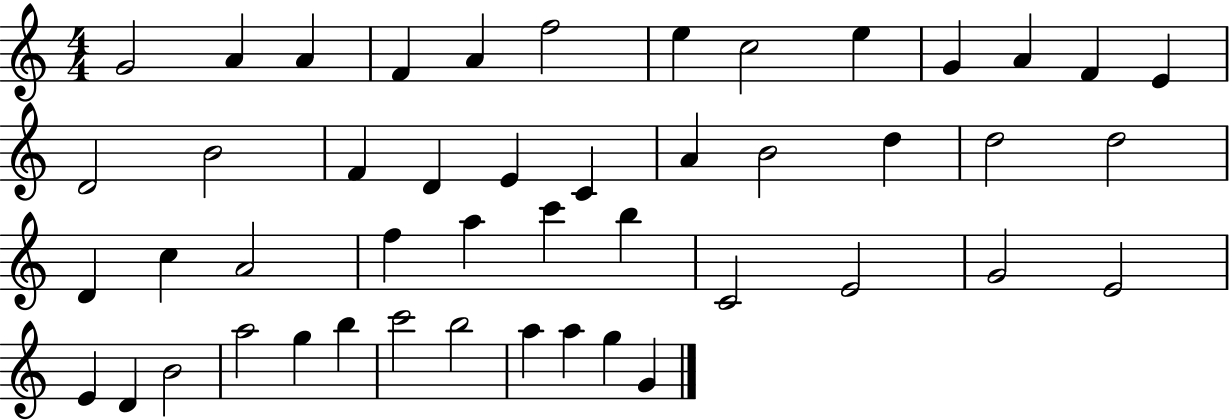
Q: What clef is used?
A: treble